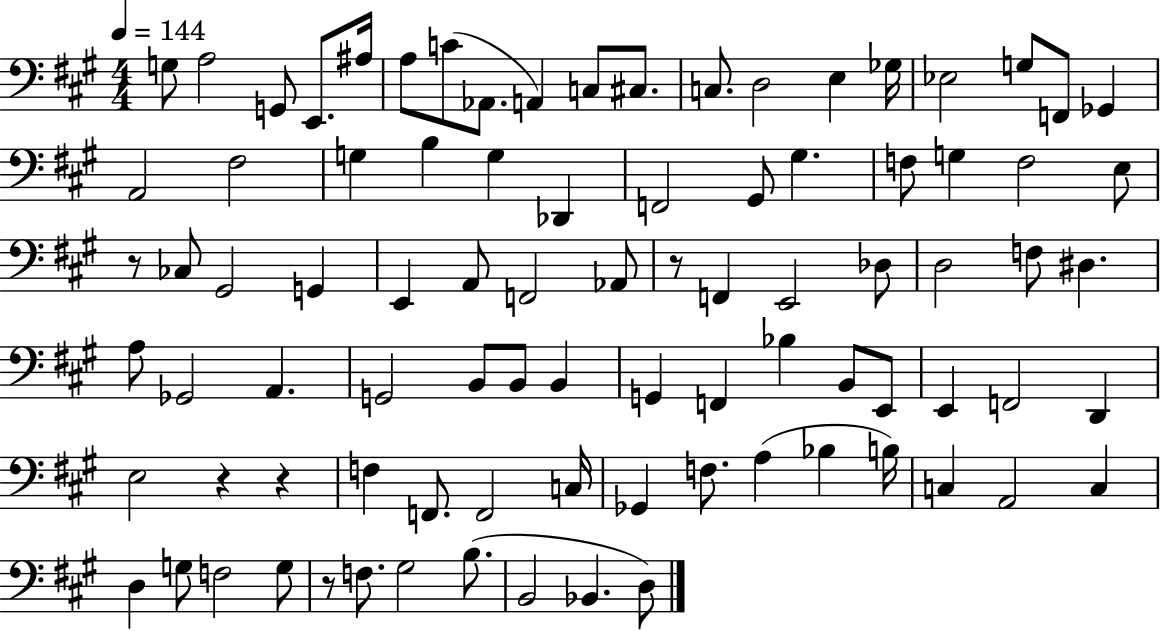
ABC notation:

X:1
T:
M:4/4
L:1/8
Q:1/4=144
K:A clef=bass
=G, A,4 =G,, E,,3/2 ^A,/2 | A, (=C _A,,3/2 =A,,2) =C, ^C,3/2 | =C,3/2 D,4 E,2 _G,/2 | _E,4 =G, =F,, _G,,2 |
A,,4 F,4 | =G,2 B,2 =G,2 _D,,2 | =F,,4 G,, G,3 | =F, =G,2 =F,4 E, |
z _C, G,,4 =G,,2 | E,,2 A,, =F,,4 _A,, | z =F,,2 E,,4 _D, | D,4 =F, ^D,3 |
A, _G,,4 A,,3 | =G,,4 B,, B,, B,,2 | =G,,2 =F,,2 _B,2 =B,, E,, | E,,2 =F,,4 D,,2 |
E,4 z2 z2 | =F,2 =F,,3/2 =F,,4 =C,/2 | _G,,2 =F,3/2 (A,2 _B,2 =B,/2) | =C,2 A,,4 =C,2 |
D,2 =G, =F,4 =G, | z =F,3/2 G,4 (B,3/2 | B,,4 _B,,3 D,) |]